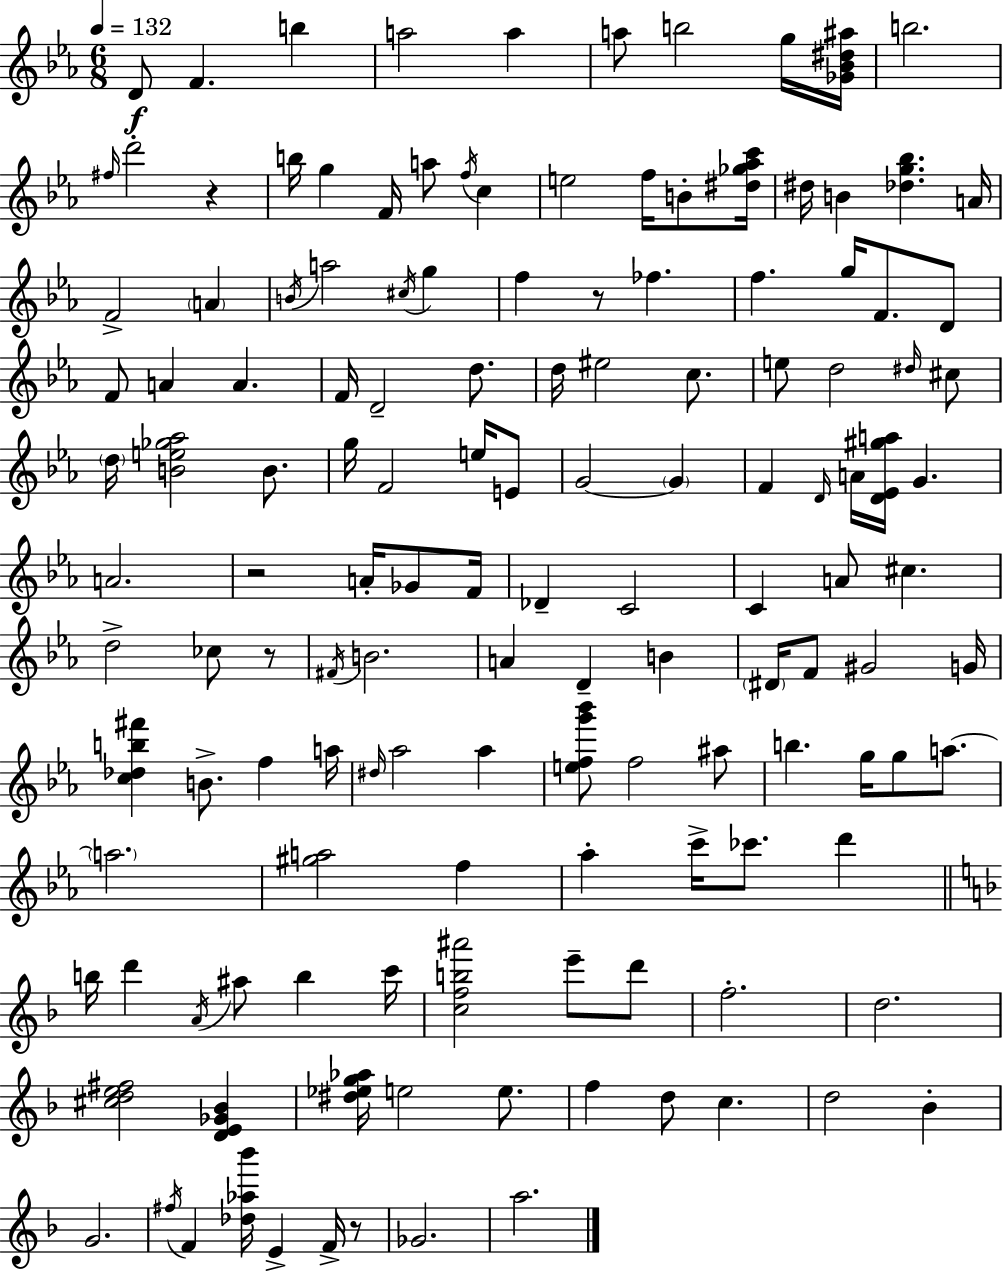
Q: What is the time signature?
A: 6/8